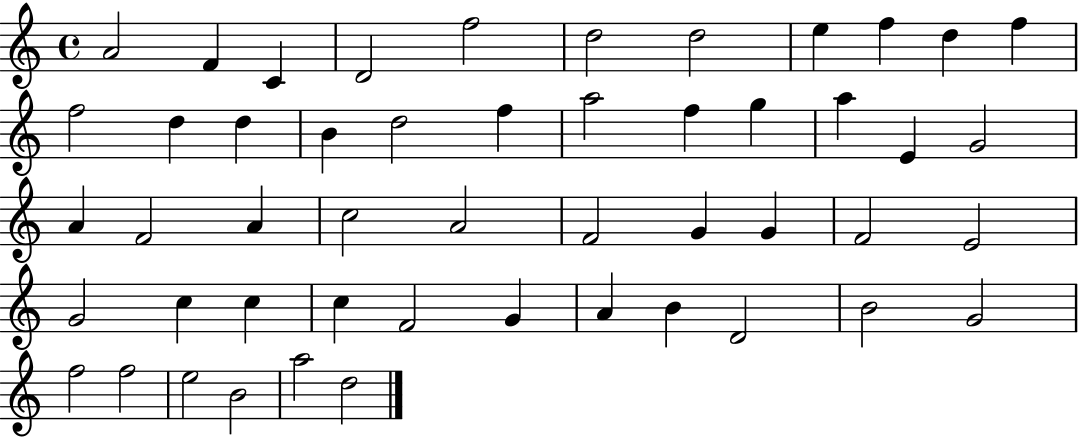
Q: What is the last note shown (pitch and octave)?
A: D5